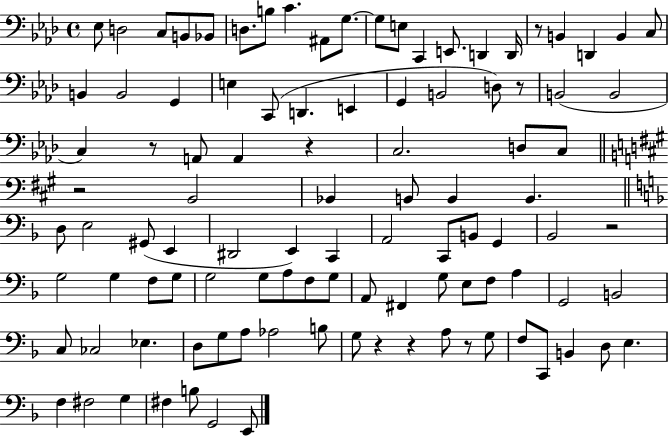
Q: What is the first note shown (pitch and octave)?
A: Eb3